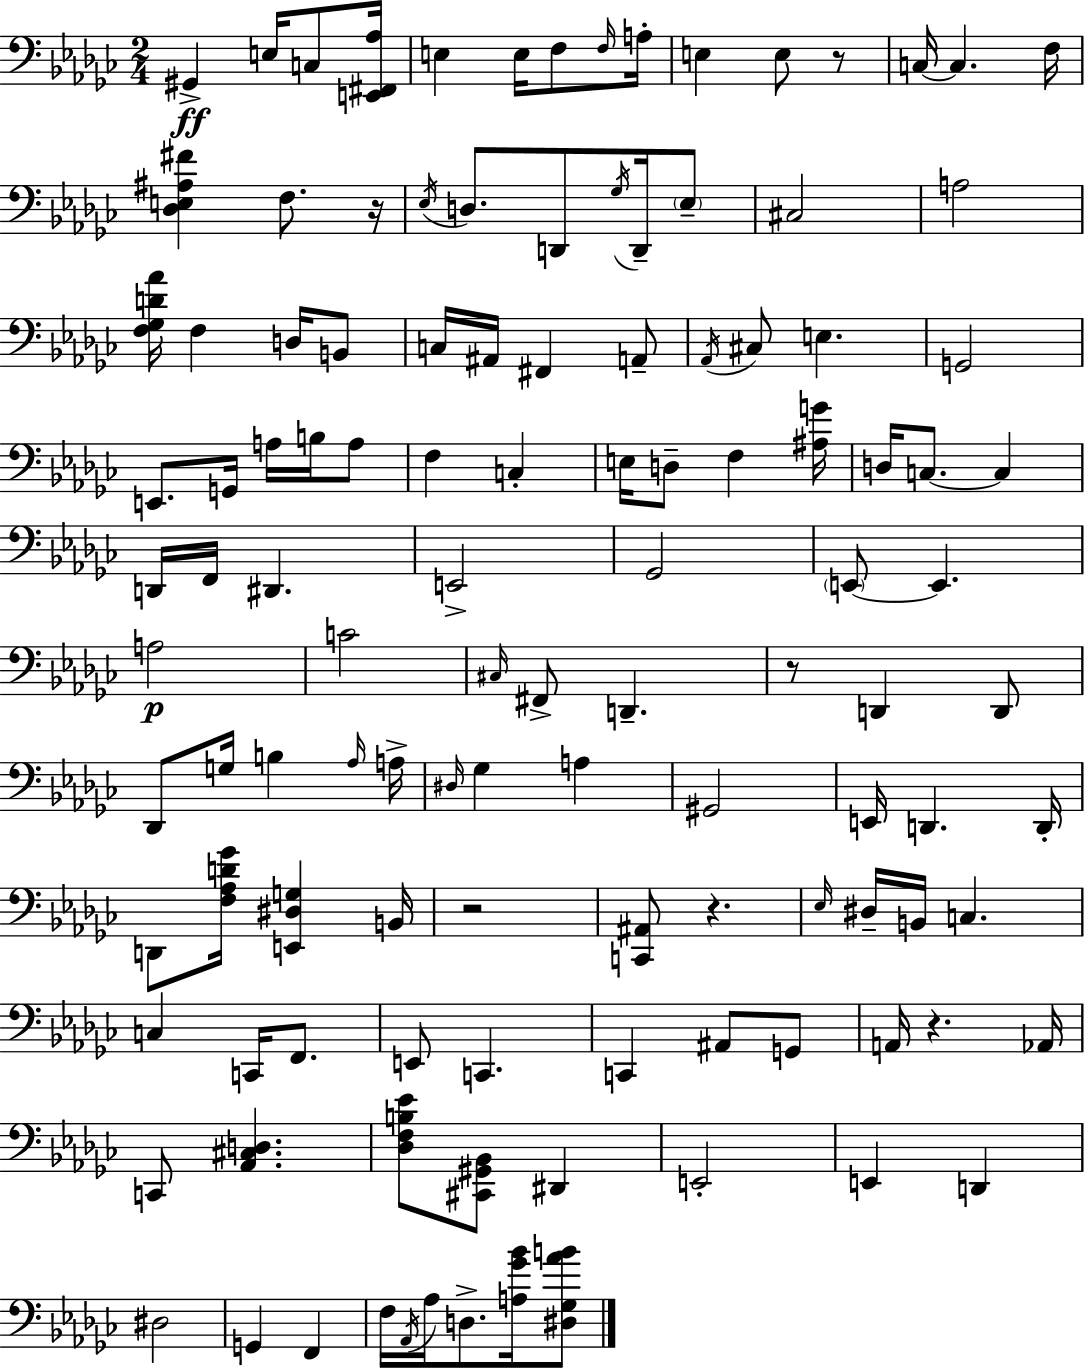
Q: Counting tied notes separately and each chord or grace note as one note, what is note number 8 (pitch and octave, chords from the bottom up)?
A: F3